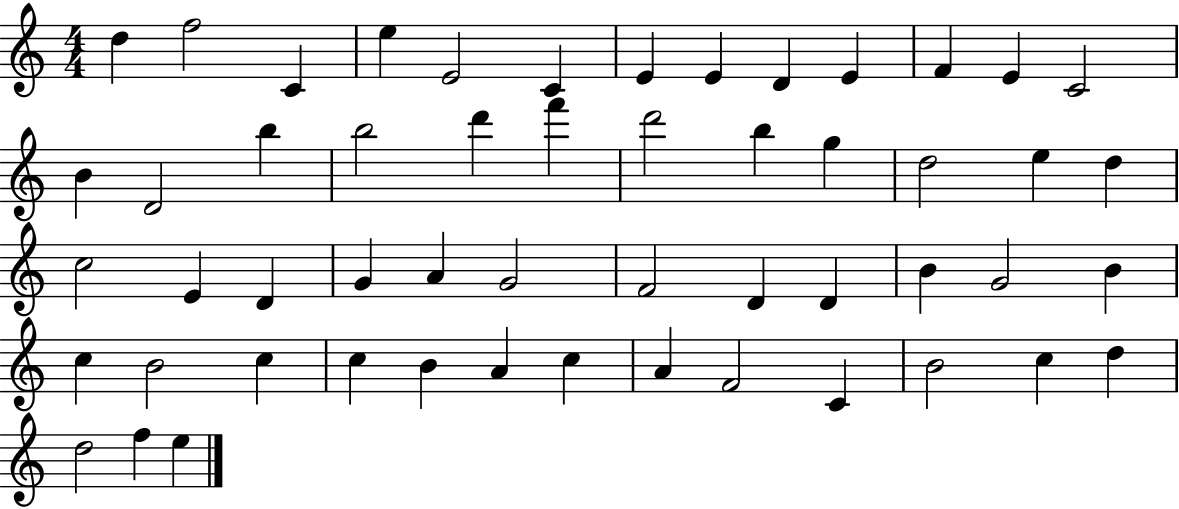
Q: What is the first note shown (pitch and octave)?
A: D5